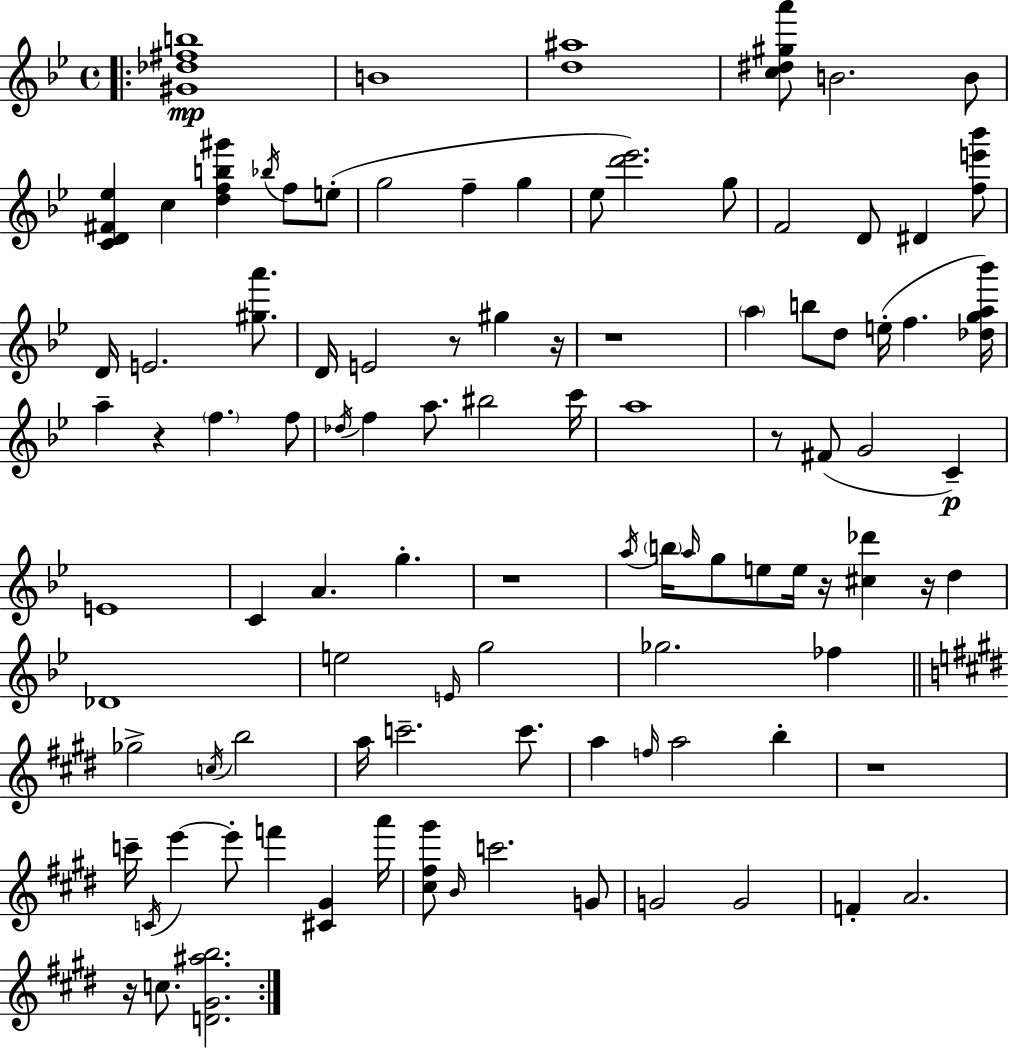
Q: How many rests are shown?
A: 10